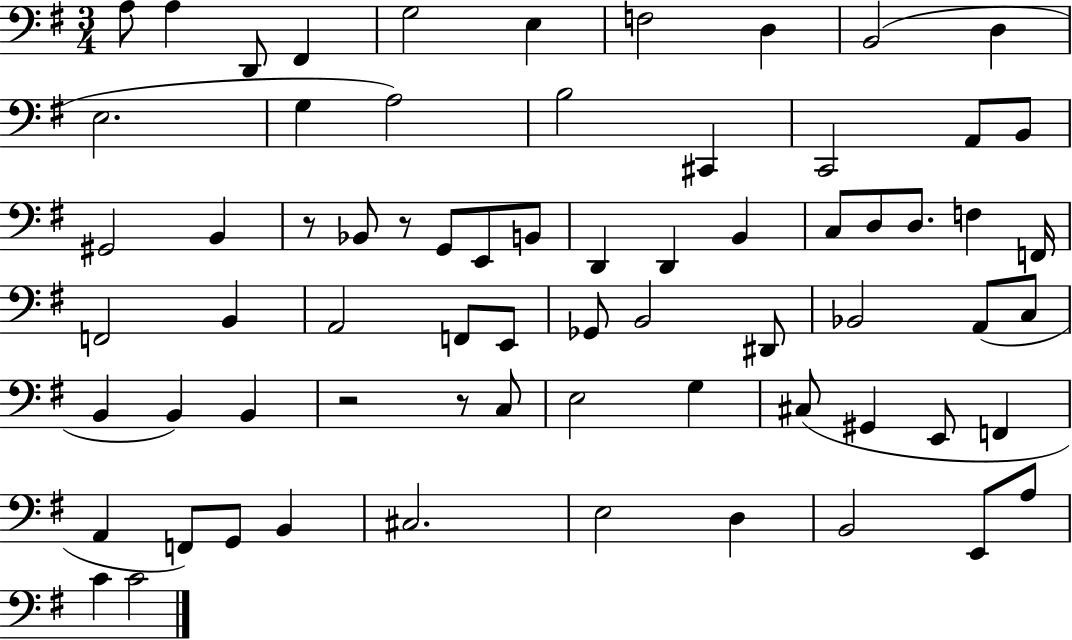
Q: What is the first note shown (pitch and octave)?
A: A3